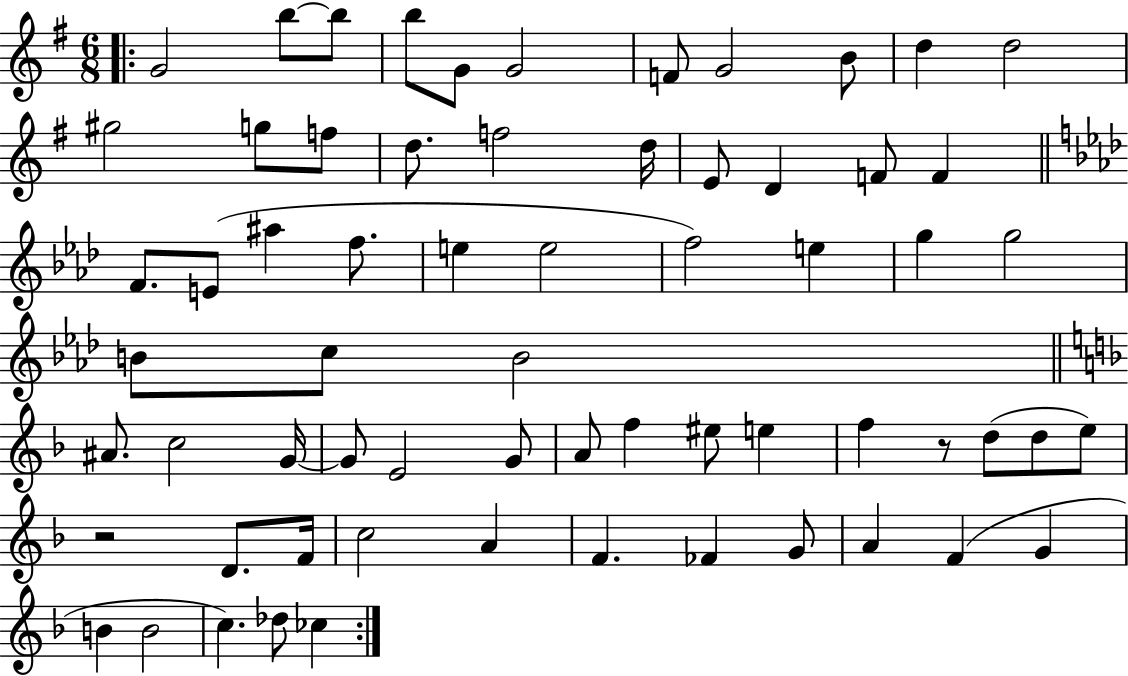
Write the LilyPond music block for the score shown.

{
  \clef treble
  \numericTimeSignature
  \time 6/8
  \key g \major
  \repeat volta 2 { \bar ".|:" g'2 b''8~ b''8 | b''8 g'8 g'2 | f'8 g'2 b'8 | d''4 d''2 | \break gis''2 g''8 f''8 | d''8. f''2 d''16 | e'8 d'4 f'8 f'4 | \bar "||" \break \key aes \major f'8. e'8( ais''4 f''8. | e''4 e''2 | f''2) e''4 | g''4 g''2 | \break b'8 c''8 b'2 | \bar "||" \break \key d \minor ais'8. c''2 g'16~ | g'8 e'2 g'8 | a'8 f''4 eis''8 e''4 | f''4 r8 d''8( d''8 e''8) | \break r2 d'8. f'16 | c''2 a'4 | f'4. fes'4 g'8 | a'4 f'4( g'4 | \break b'4 b'2 | c''4.) des''8 ces''4 | }
}